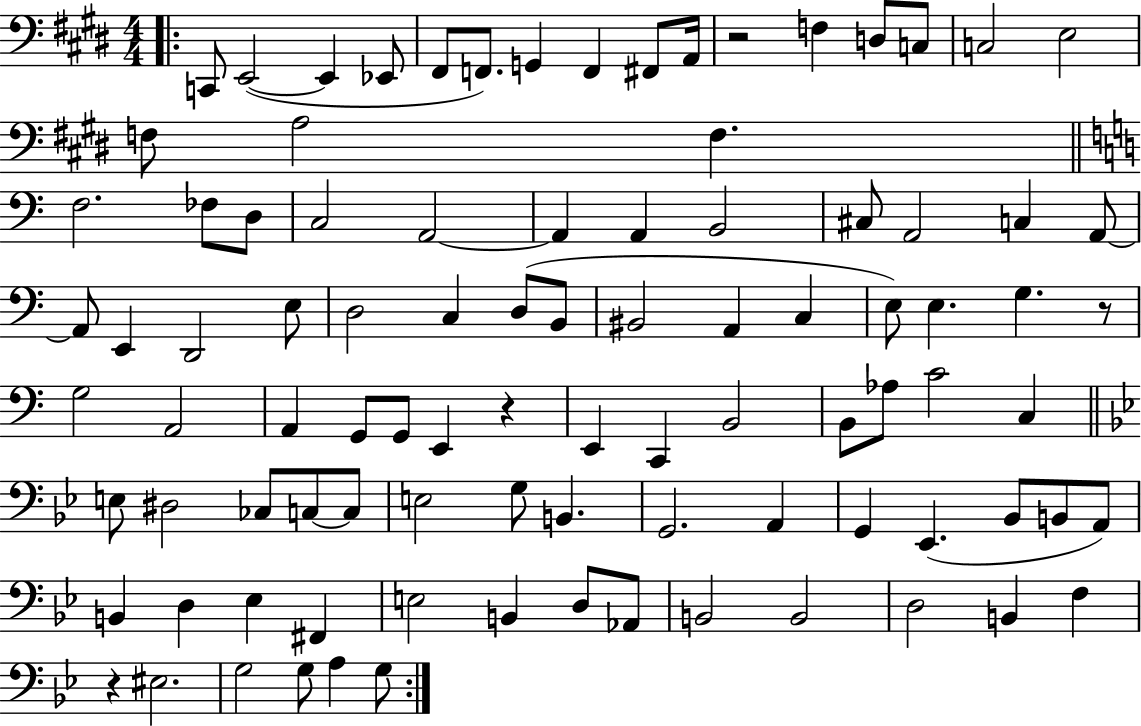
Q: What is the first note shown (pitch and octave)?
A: C2